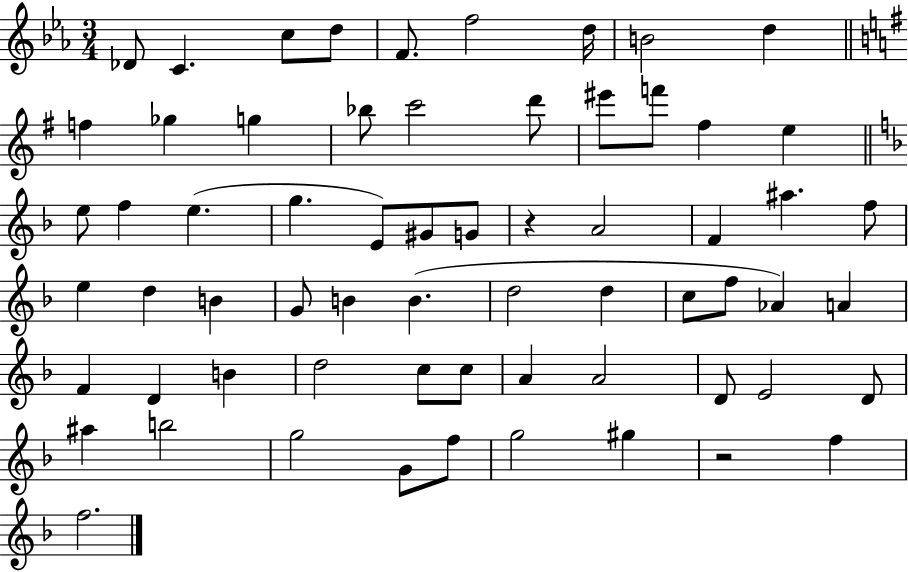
X:1
T:
M:3/4
L:1/8
K:Eb
_D C3 c =d | F3/2 f4 d/2 | =B4 d2 ||
K:G
=f2 _g2 =g2 | _b c'4 d' | ^e' =f' ^f2 =e2 ||
K:Dm
e f2 (e3 | g3 E) ^G =G | z2 A4 | F2 ^a3 f |
e2 d2 =B2 | G =B2 (=B3 | d4 d2 | c f _A2) =A2 |
F2 D2 =B2 | d4 c c | A2 A4 | D E4 D |
^a2 =b4 | g4 G f | g4 ^g2 | z4 f2 |
f6 |]